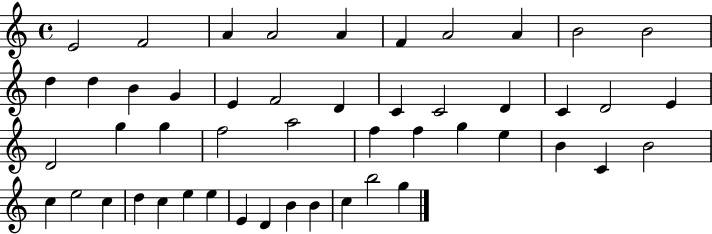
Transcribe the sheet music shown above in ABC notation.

X:1
T:
M:C
L:1/8
K:C
E4 F4 | A2 A4 A2 | F2 A4 A2 | B4 B4 |
d2 d2 B2 G2 | E2 F4 D2 | C2 C4 D2 | C2 D4 E2 |
D4 g2 g2 | f4 a4 | f2 f2 g2 e2 | B2 C2 B4 |
c2 e4 c2 | d2 c2 e2 e2 | E2 D2 B2 B2 | c2 b4 g2 |]